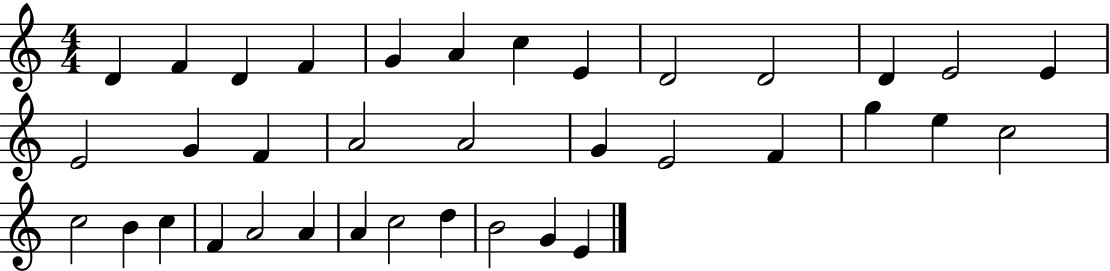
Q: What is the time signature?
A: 4/4